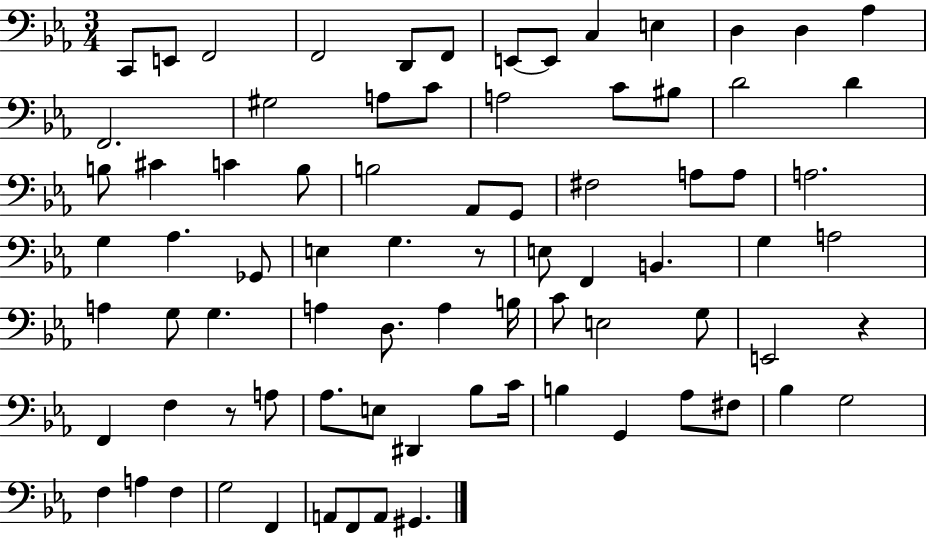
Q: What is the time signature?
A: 3/4